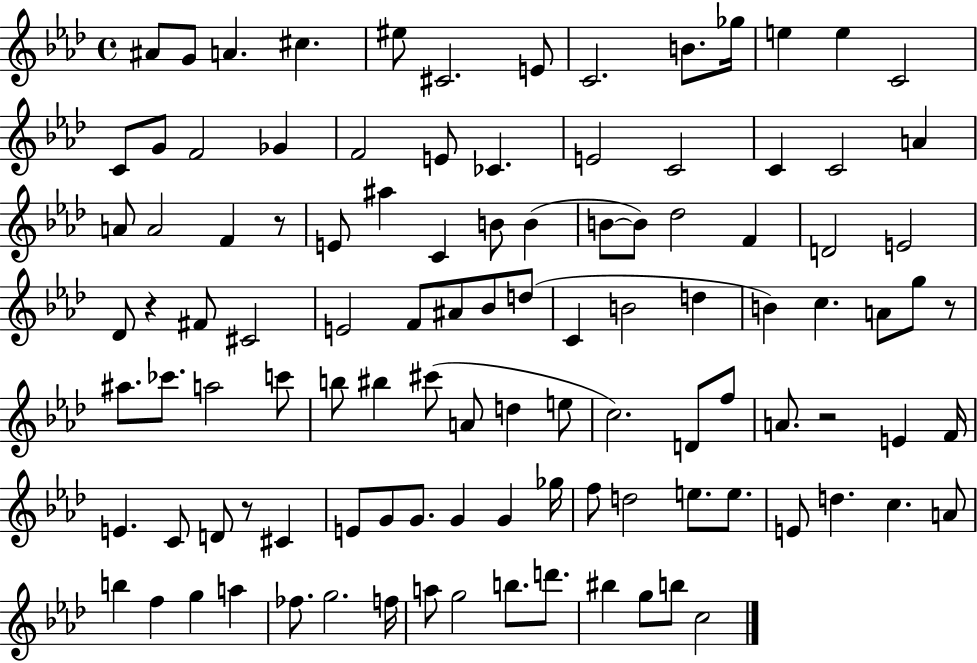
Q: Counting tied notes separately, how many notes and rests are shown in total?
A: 108